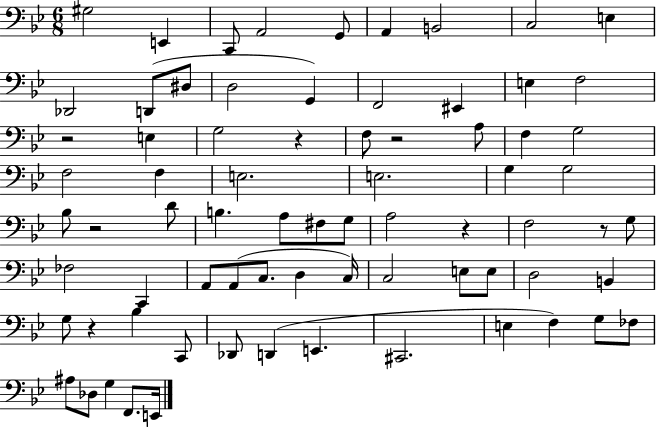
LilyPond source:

{
  \clef bass
  \numericTimeSignature
  \time 6/8
  \key bes \major
  gis2 e,4 | c,8 a,2 g,8 | a,4 b,2 | c2 e4 | \break des,2 d,8( dis8 | d2 g,4) | f,2 eis,4 | e4 f2 | \break r2 e4 | g2 r4 | f8 r2 a8 | f4 g2 | \break f2 f4 | e2. | e2. | g4 g2 | \break bes8 r2 d'8 | b4. a8 fis8 g8 | a2 r4 | f2 r8 g8 | \break fes2 c,4 | a,8 a,8( c8. d4 c16) | c2 e8 e8 | d2 b,4 | \break g8 r4 bes4 c,8 | des,8 d,4( e,4. | cis,2. | e4 f4) g8 fes8 | \break ais8 des8 g4 f,8. e,16 | \bar "|."
}